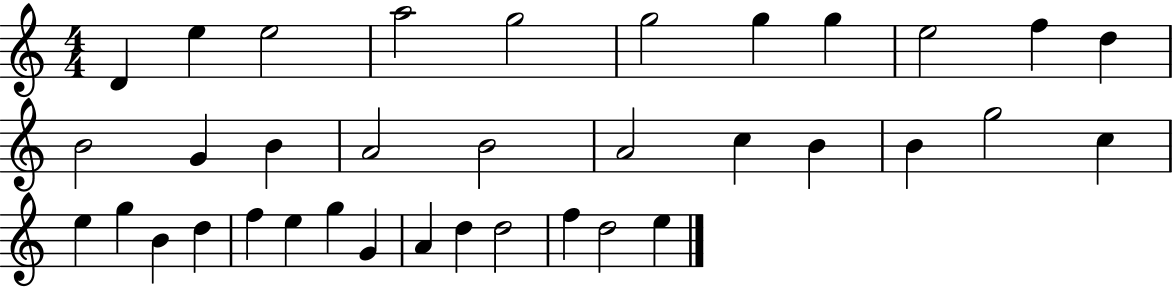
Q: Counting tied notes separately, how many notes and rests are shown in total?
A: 36